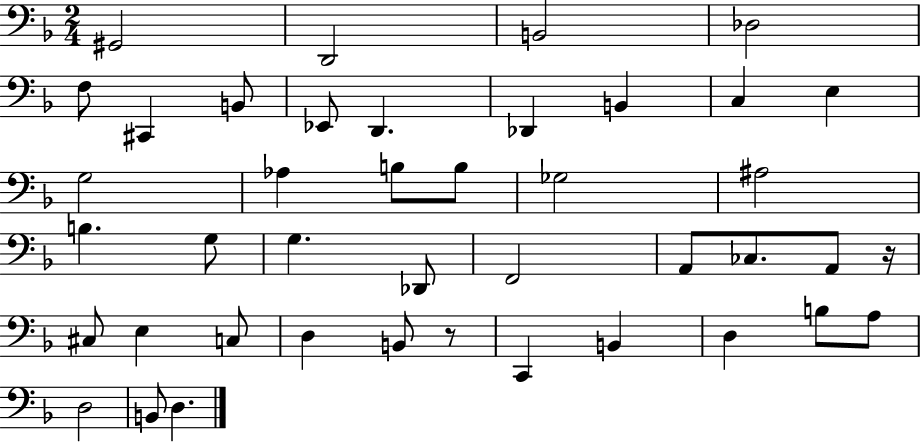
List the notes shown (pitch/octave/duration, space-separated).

G#2/h D2/h B2/h Db3/h F3/e C#2/q B2/e Eb2/e D2/q. Db2/q B2/q C3/q E3/q G3/h Ab3/q B3/e B3/e Gb3/h A#3/h B3/q. G3/e G3/q. Db2/e F2/h A2/e Cb3/e. A2/e R/s C#3/e E3/q C3/e D3/q B2/e R/e C2/q B2/q D3/q B3/e A3/e D3/h B2/e D3/q.